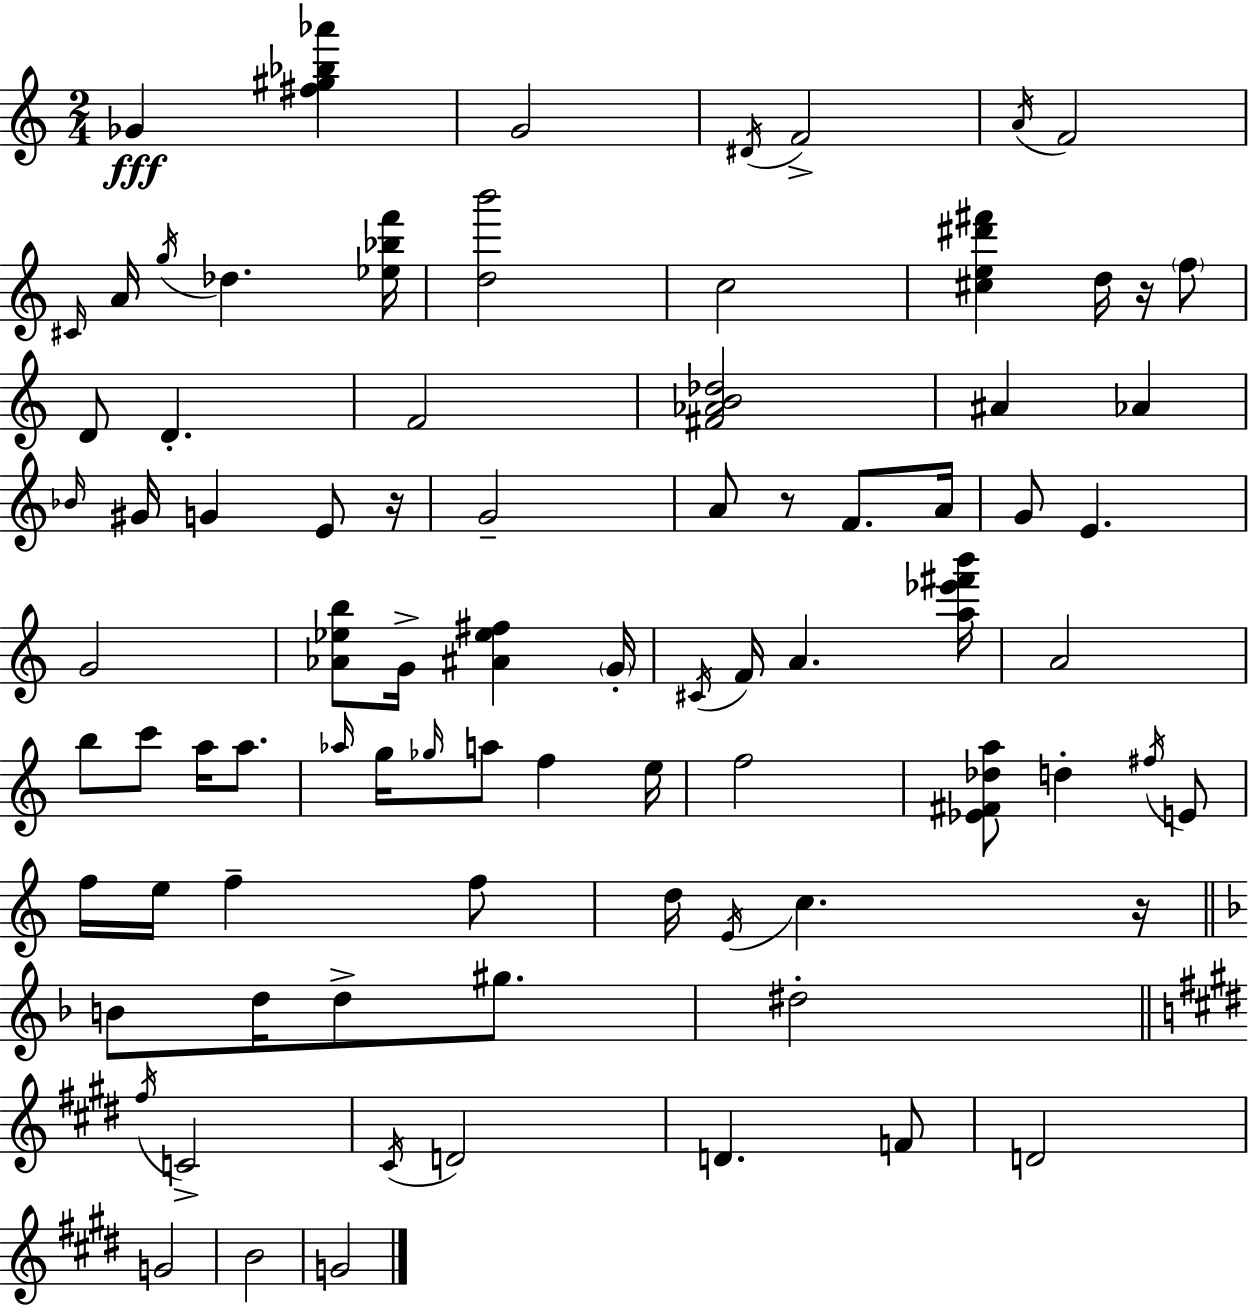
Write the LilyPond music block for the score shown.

{
  \clef treble
  \numericTimeSignature
  \time 2/4
  \key c \major
  ges'4\fff <fis'' gis'' bes'' aes'''>4 | g'2 | \acciaccatura { dis'16 } f'2-> | \acciaccatura { a'16 } f'2 | \break \grace { cis'16 } a'16 \acciaccatura { g''16 } des''4. <ees'' bes'' f'''>16 | <d'' b'''>2 | c''2 | <cis'' e'' dis''' fis'''>4 d''16 r16 \parenthesize f''8 | \break d'8 d'4.-. | f'2 | <fis' aes' b' des''>2 | ais'4 aes'4 | \break \grace { bes'16 } gis'16 g'4 e'8 r16 | g'2-- | a'8 r8 f'8. a'16 | g'8 e'4. | \break g'2 | <aes' ees'' b''>8 g'16-> <ais' ees'' fis''>4 \parenthesize g'16-. | \acciaccatura { cis'16 } f'16 a'4. <a'' ees''' fis''' b'''>16 | a'2 | \break b''8 c'''8 a''16 a''8. | \grace { aes''16 } g''16 \grace { ges''16 } a''8 f''4 e''16 | f''2 | <ees' fis' des'' a''>8 d''4-. \acciaccatura { fis''16 } e'8 | \break f''16 e''16 f''4-- f''8 | d''16 \acciaccatura { e'16 } c''4. r16 | \bar "||" \break \key f \major b'8 d''16 d''8-> gis''8. | dis''2-. | \bar "||" \break \key e \major \acciaccatura { fis''16 } c'2-> | \acciaccatura { cis'16 } d'2 | d'4. f'8 | d'2 | \break g'2 | b'2 | g'2 | \bar "|."
}